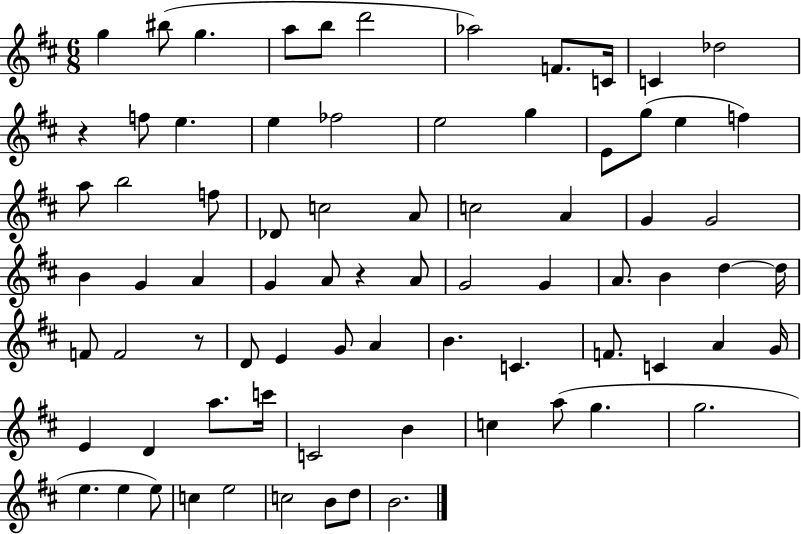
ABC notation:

X:1
T:
M:6/8
L:1/8
K:D
g2 (^b g3 | a b d'4 | _a4) =F3/2 =C/2 | =C2 _d4 |
z2 =f e3 | e2 _f4 | e4 g2 | E (g e2 =f2) |
a b4 =f | _D =c4 A | =c4 A2 | G2 G4 |
B2 G2 A2 | G2 A z2 A | G4 G2 | A3/2 B2 d2- d/2 |
=F =F4 z | D E2 G A2 | B3 =C3 | =F3/2 =C2 A2 G/2 |
E2 D2 a3/2 =c'/2 | =C4 B2 | =c2 (a g3 | g6 |
e3 e2 e) | =c2 e4 | =c4 B d | B6 |]